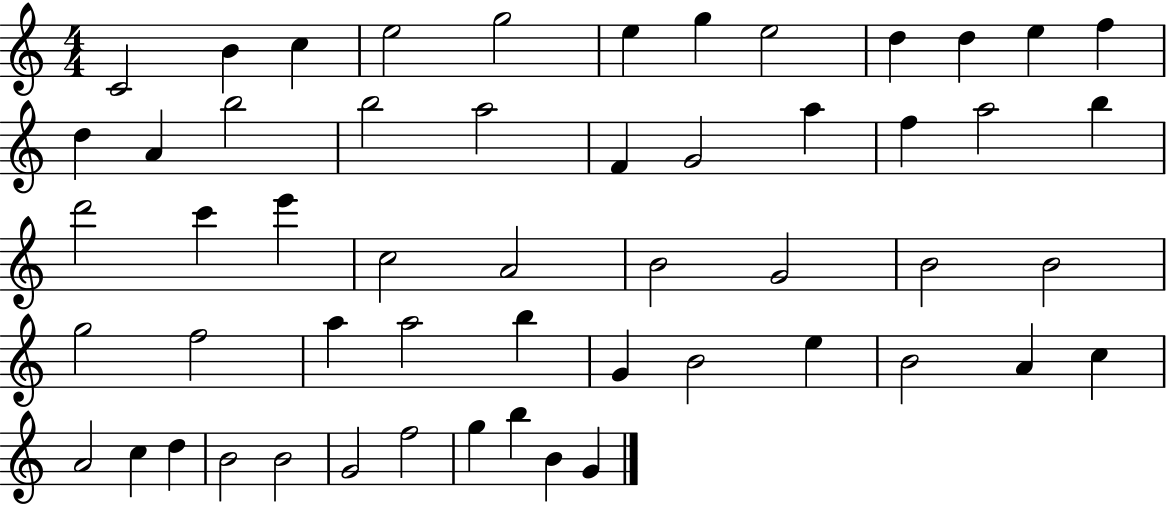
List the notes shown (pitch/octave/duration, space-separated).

C4/h B4/q C5/q E5/h G5/h E5/q G5/q E5/h D5/q D5/q E5/q F5/q D5/q A4/q B5/h B5/h A5/h F4/q G4/h A5/q F5/q A5/h B5/q D6/h C6/q E6/q C5/h A4/h B4/h G4/h B4/h B4/h G5/h F5/h A5/q A5/h B5/q G4/q B4/h E5/q B4/h A4/q C5/q A4/h C5/q D5/q B4/h B4/h G4/h F5/h G5/q B5/q B4/q G4/q